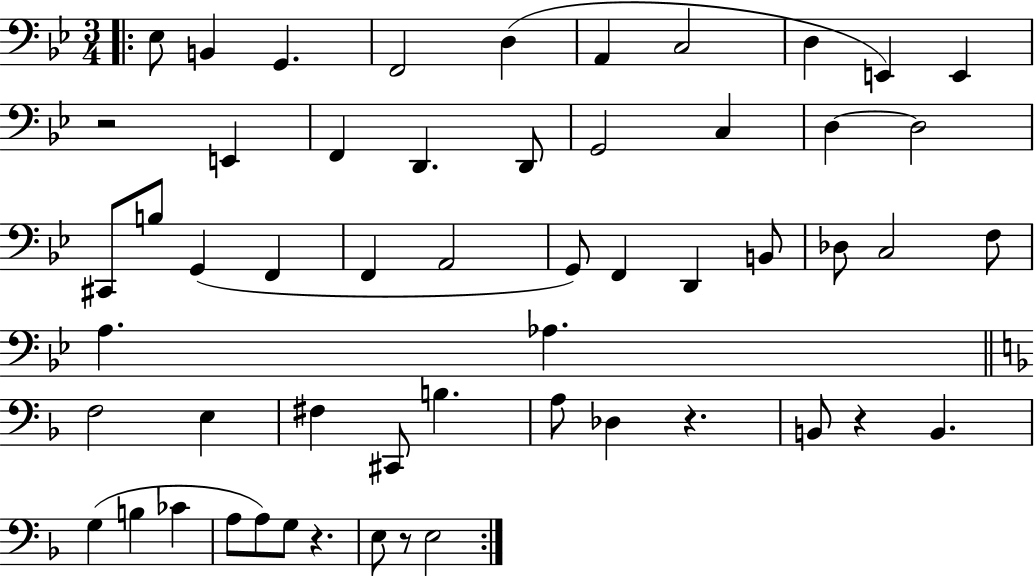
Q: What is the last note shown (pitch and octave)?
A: E3